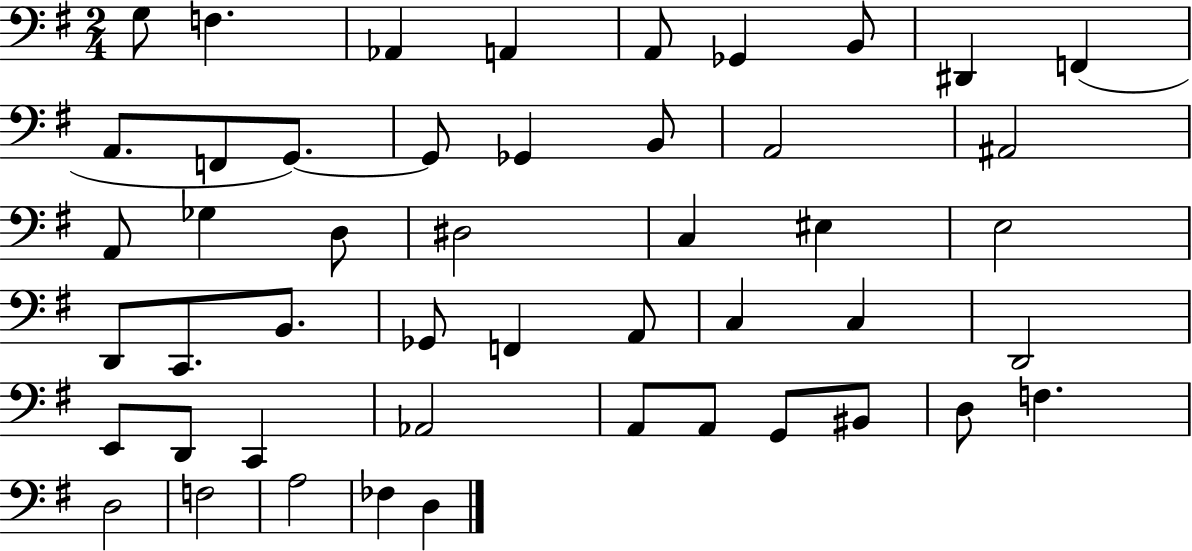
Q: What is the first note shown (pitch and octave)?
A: G3